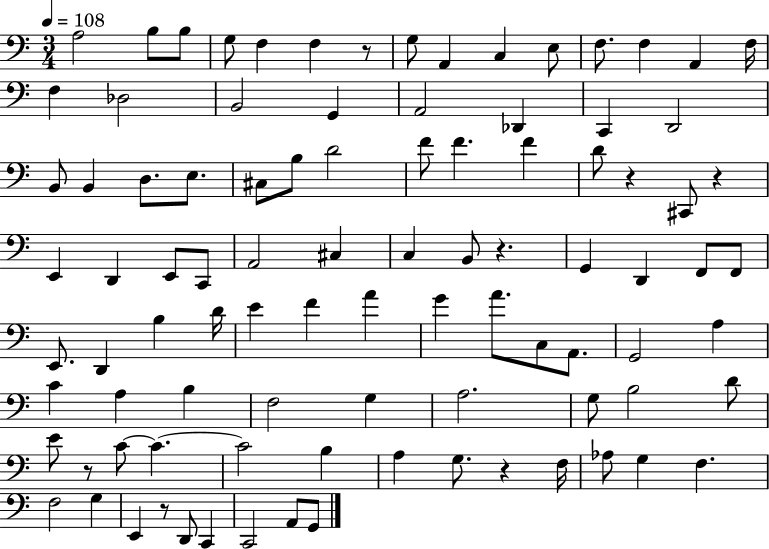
A3/h B3/e B3/e G3/e F3/q F3/q R/e G3/e A2/q C3/q E3/e F3/e. F3/q A2/q F3/s F3/q Db3/h B2/h G2/q A2/h Db2/q C2/q D2/h B2/e B2/q D3/e. E3/e. C#3/e B3/e D4/h F4/e F4/q. F4/q D4/e R/q C#2/e R/q E2/q D2/q E2/e C2/e A2/h C#3/q C3/q B2/e R/q. G2/q D2/q F2/e F2/e E2/e. D2/q B3/q D4/s E4/q F4/q A4/q G4/q A4/e. C3/e A2/e. G2/h A3/q C4/q A3/q B3/q F3/h G3/q A3/h. G3/e B3/h D4/e E4/e R/e C4/e C4/q. C4/h B3/q A3/q G3/e. R/q F3/s Ab3/e G3/q F3/q. F3/h G3/q E2/q R/e D2/e C2/q C2/h A2/e G2/e